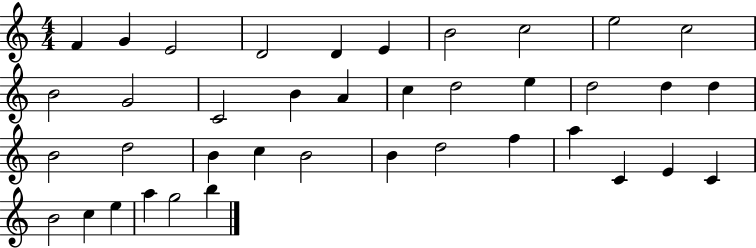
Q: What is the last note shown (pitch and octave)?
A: B5